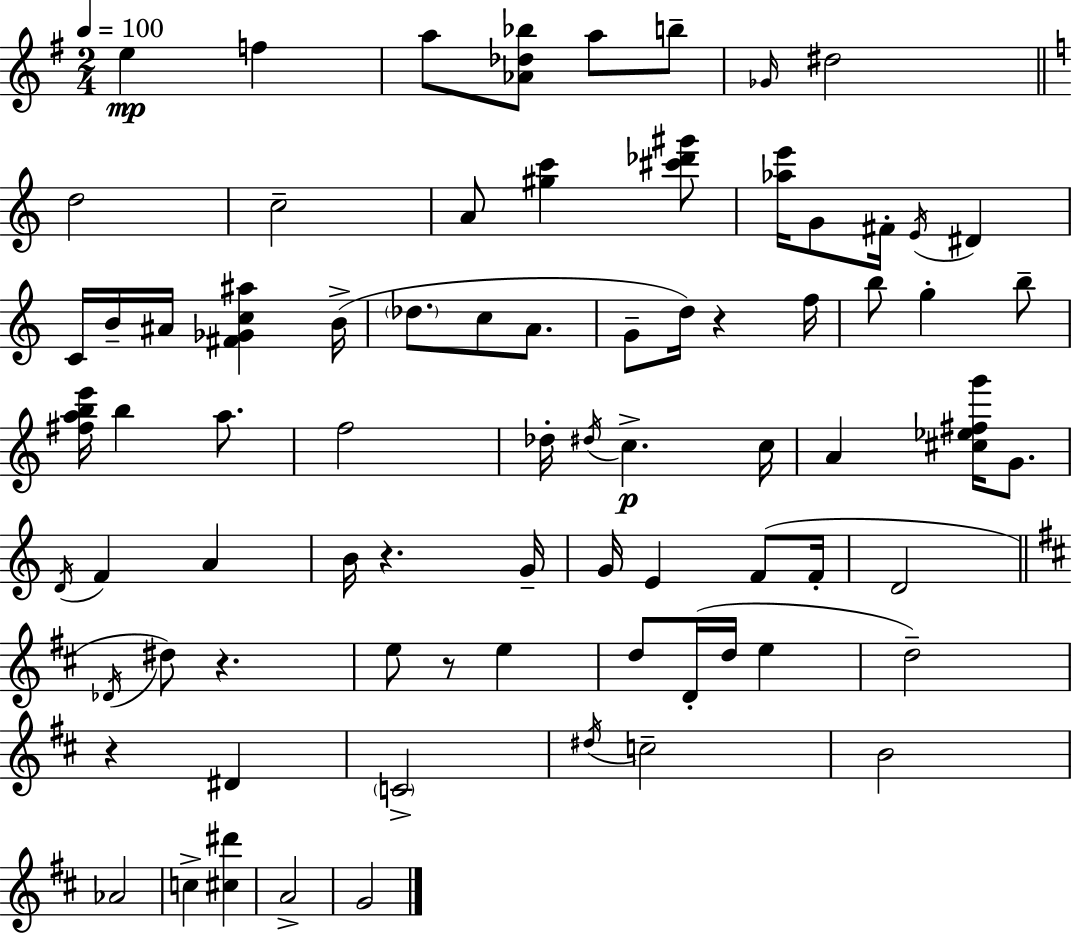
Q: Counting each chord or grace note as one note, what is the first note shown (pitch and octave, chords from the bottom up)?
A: E5